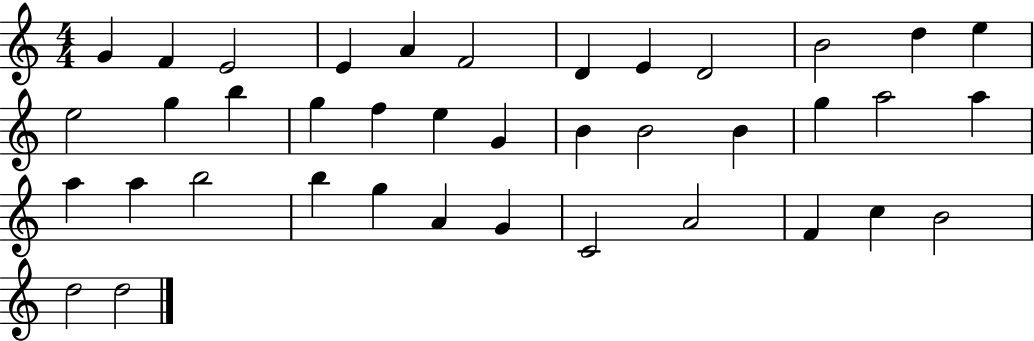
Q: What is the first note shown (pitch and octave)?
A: G4